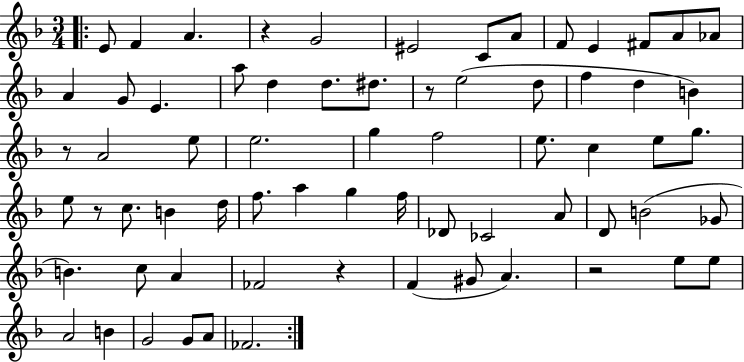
X:1
T:
M:3/4
L:1/8
K:F
|: E F2 A3 | z2 G4 | ^E4 C A | F E2 ^F A _A |
A2 G E3 | a d2 d3/2 ^d3/2 | z (e4 d | f2 d2 =B2) |
z A4 e | e6 | g2 f4 | e3/2 c2 e g3/2 |
e z c3/2 =B2 d/2 | f3/2 a2 g2 f/2 | _D _C4 A | D (=B4 _G |
=B3) c A2 | _F4 z2 | (F2 ^G A3) | z4 e e |
A4 =B2 | G4 G A | _F6 :|